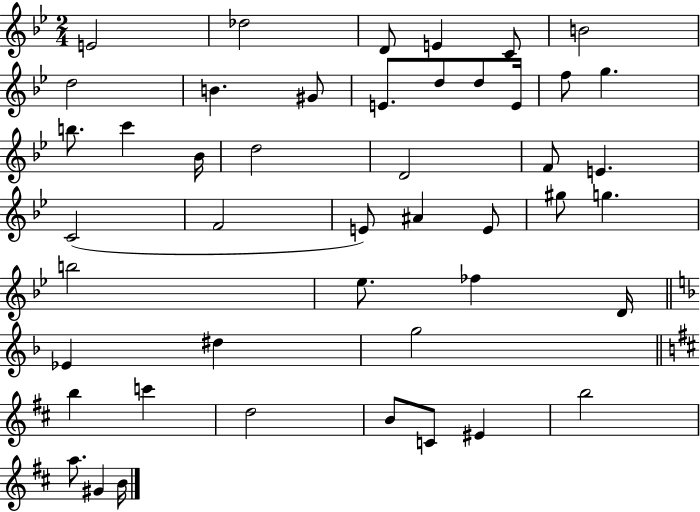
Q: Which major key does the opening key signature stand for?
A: Bb major